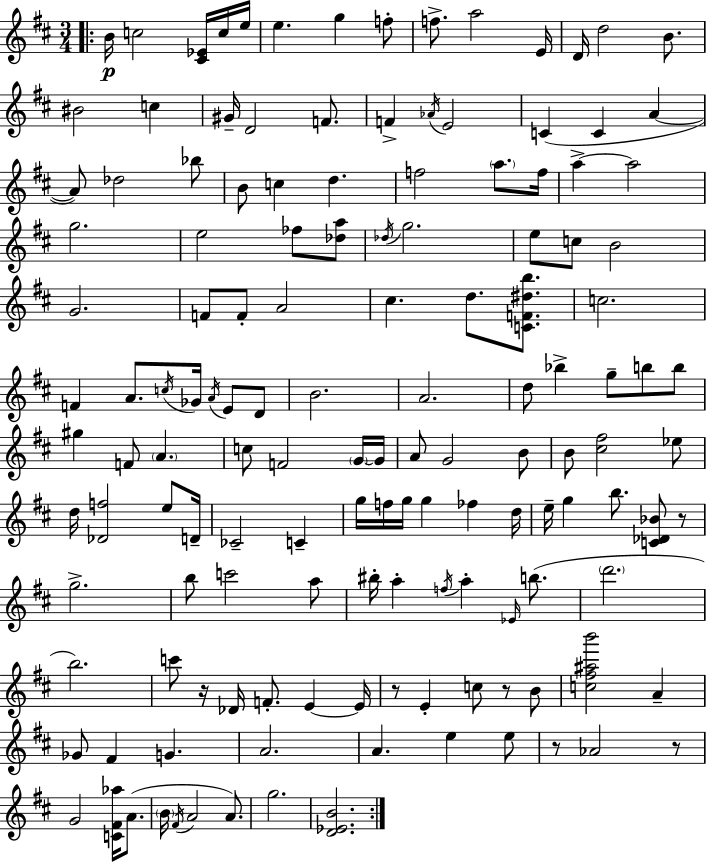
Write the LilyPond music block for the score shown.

{
  \clef treble
  \numericTimeSignature
  \time 3/4
  \key d \major
  \repeat volta 2 { \bar ".|:" b'16\p c''2 <cis' ees'>16 c''16 e''16 | e''4. g''4 f''8-. | f''8.-> a''2 e'16 | d'16 d''2 b'8. | \break bis'2 c''4 | gis'16-- d'2 f'8. | f'4-> \acciaccatura { aes'16 } e'2 | c'4( c'4 a'4~ | \break a'8) des''2 bes''8 | b'8 c''4 d''4. | f''2 \parenthesize a''8. f''16 | a''4->~ a''2 | \break g''2. | e''2 fes''8 <des'' a''>8 | \acciaccatura { des''16 } g''2. | e''8 c''8 b'2 | \break g'2. | f'8 f'8-. a'2 | cis''4. d''8. <c' f' dis'' b''>8. | c''2. | \break f'4 a'8. \acciaccatura { c''16 } ges'16 \acciaccatura { a'16 } e'8 d'8 | b'2. | a'2. | d''8 bes''4-> g''8-- b''8 b''8 | \break gis''4 f'8 \parenthesize a'4. | c''8 f'2 \parenthesize g'16~ g'16 | a'8 g'2 b'8 | b'8 <cis'' fis''>2 ees''8 | \break d''16 <des' f''>2 e''8 d'16-- | ces'2-- c'4-- | g''16 f''16 g''16 g''4 fes''4 d''16 | e''16-- g''4 b''8. <c' des' bes'>8 r8 | \break g''2.-> | b''8 c'''2 a''8 | bis''16-. a''4-. \acciaccatura { f''16 } a''4-. \grace { ees'16 } b''8.( | \parenthesize d'''2. | \break b''2.) | c'''8 r16 des'16 f'8.-. e'4~ e'16 | r8 e'4-. c''8 r8 b'8 | <c'' fis'' ais'' b'''>2 a'4-- | \break ges'8 fis'4 g'4. | a'2. | a'4. e''4 e''8 | r8 aes'2 r8 | \break g'2 <c' fis' aes''>16 a'8.( | \parenthesize b'16 \acciaccatura { fis'16 } a'2 a'8.) | g''2. | <d' ees' b'>2. | \break }
}